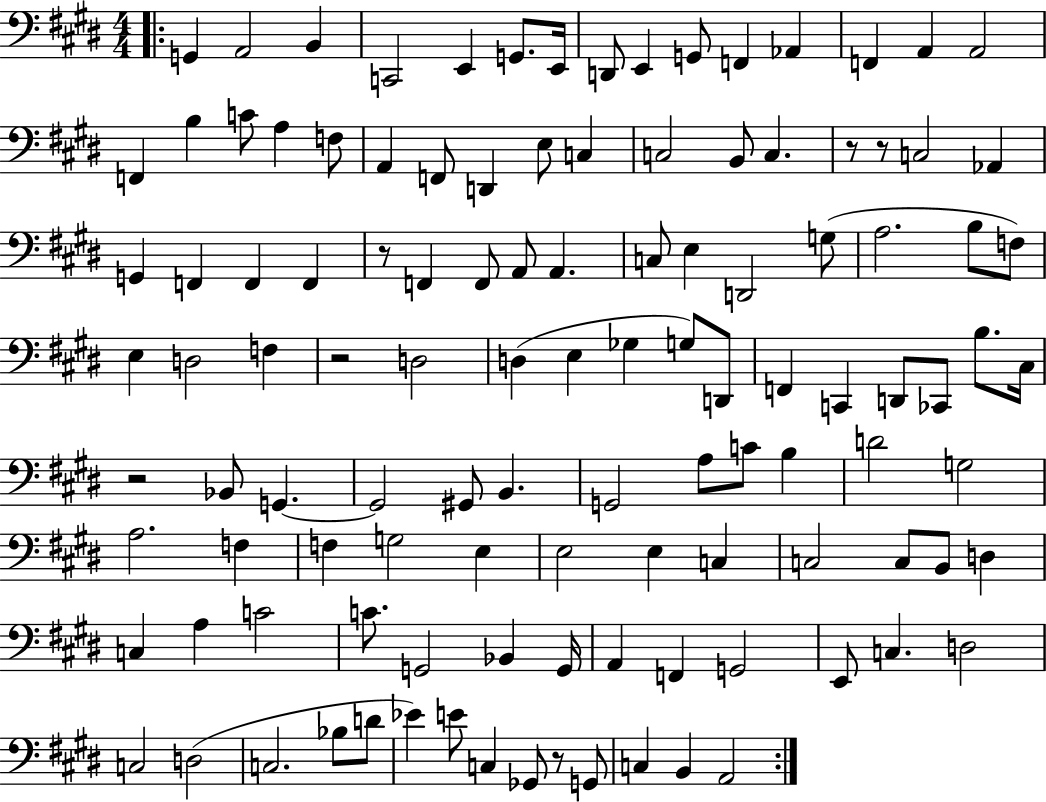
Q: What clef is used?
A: bass